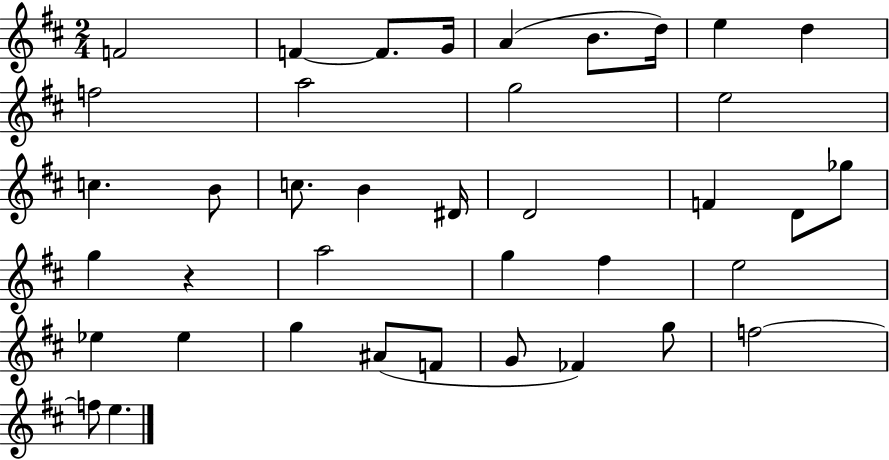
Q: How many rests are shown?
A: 1